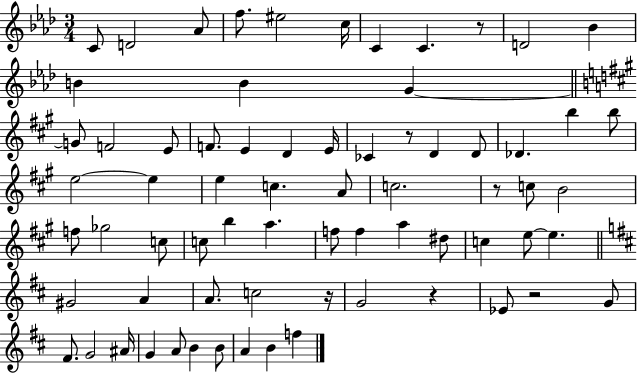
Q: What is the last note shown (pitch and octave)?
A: F5